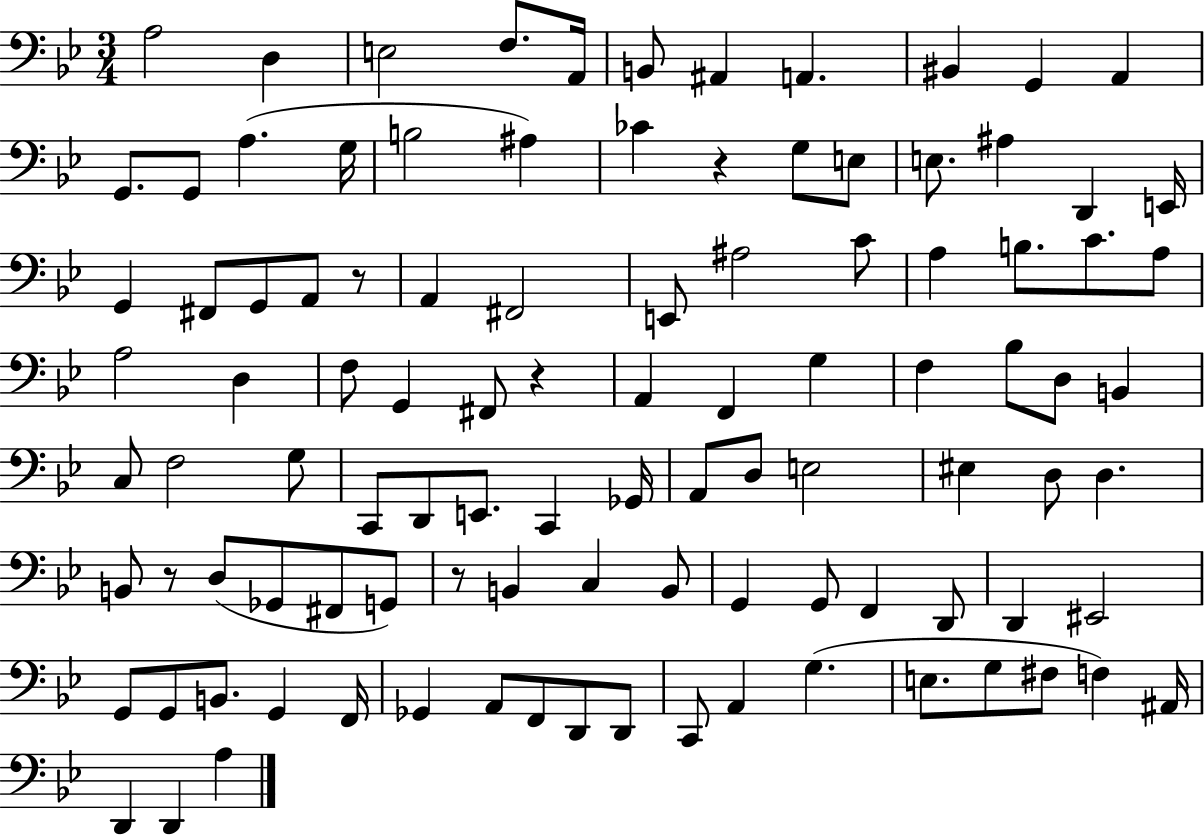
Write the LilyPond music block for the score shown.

{
  \clef bass
  \numericTimeSignature
  \time 3/4
  \key bes \major
  a2 d4 | e2 f8. a,16 | b,8 ais,4 a,4. | bis,4 g,4 a,4 | \break g,8. g,8 a4.( g16 | b2 ais4) | ces'4 r4 g8 e8 | e8. ais4 d,4 e,16 | \break g,4 fis,8 g,8 a,8 r8 | a,4 fis,2 | e,8 ais2 c'8 | a4 b8. c'8. a8 | \break a2 d4 | f8 g,4 fis,8 r4 | a,4 f,4 g4 | f4 bes8 d8 b,4 | \break c8 f2 g8 | c,8 d,8 e,8. c,4 ges,16 | a,8 d8 e2 | eis4 d8 d4. | \break b,8 r8 d8( ges,8 fis,8 g,8) | r8 b,4 c4 b,8 | g,4 g,8 f,4 d,8 | d,4 eis,2 | \break g,8 g,8 b,8. g,4 f,16 | ges,4 a,8 f,8 d,8 d,8 | c,8 a,4 g4.( | e8. g8 fis8 f4) ais,16 | \break d,4 d,4 a4 | \bar "|."
}